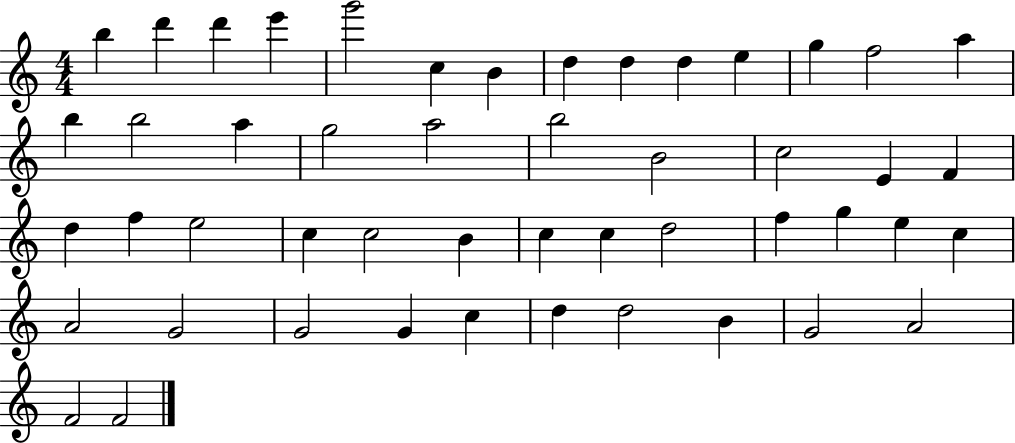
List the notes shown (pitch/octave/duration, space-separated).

B5/q D6/q D6/q E6/q G6/h C5/q B4/q D5/q D5/q D5/q E5/q G5/q F5/h A5/q B5/q B5/h A5/q G5/h A5/h B5/h B4/h C5/h E4/q F4/q D5/q F5/q E5/h C5/q C5/h B4/q C5/q C5/q D5/h F5/q G5/q E5/q C5/q A4/h G4/h G4/h G4/q C5/q D5/q D5/h B4/q G4/h A4/h F4/h F4/h